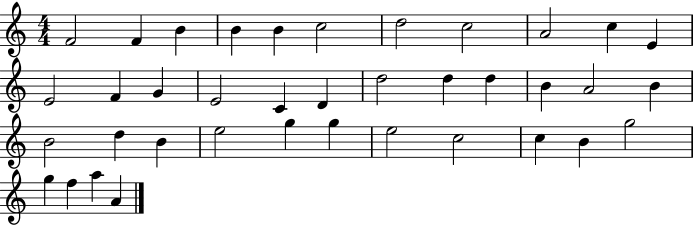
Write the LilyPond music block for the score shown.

{
  \clef treble
  \numericTimeSignature
  \time 4/4
  \key c \major
  f'2 f'4 b'4 | b'4 b'4 c''2 | d''2 c''2 | a'2 c''4 e'4 | \break e'2 f'4 g'4 | e'2 c'4 d'4 | d''2 d''4 d''4 | b'4 a'2 b'4 | \break b'2 d''4 b'4 | e''2 g''4 g''4 | e''2 c''2 | c''4 b'4 g''2 | \break g''4 f''4 a''4 a'4 | \bar "|."
}